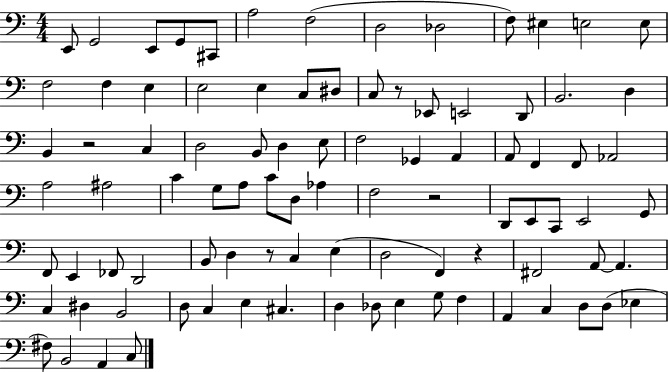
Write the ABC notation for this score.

X:1
T:
M:4/4
L:1/8
K:C clef=bass
E,, G,,4 E,, G,, ^C,, | A,4 (F,4 | D,4 _D,4 | F,) ^E,2 =E,4 =E, |
F,4 F,2 E,2 | E,4 E,2 C, ^D, | C, z _E,, =E,,4 D,, | B,,6 D,2 |
B,,2 z4 C,2 | D,4 B,, D,2 E, | F,4 _G,,2 A,,2 | A,, F,,2 F,, _A,,4 |
A,4 ^A,4 | C2 G, A, C D, _A,2 | F,4 z4 | D,, E,, C,, E,,4 G,, |
F,, E,,2 _F,, D,,4 | B,, D,2 z C,2 (E,2 | D,4 F,,2) z2 | ^F,,4 A,,- A,,3 |
C,2 ^D,2 B,,4 | D, C,2 E,2 ^C,3 | D,2 _D, E,2 G, F,2 | A,,2 C,2 D, (D, _E,2 |
^F,) B,,4 A,,2 C, |]